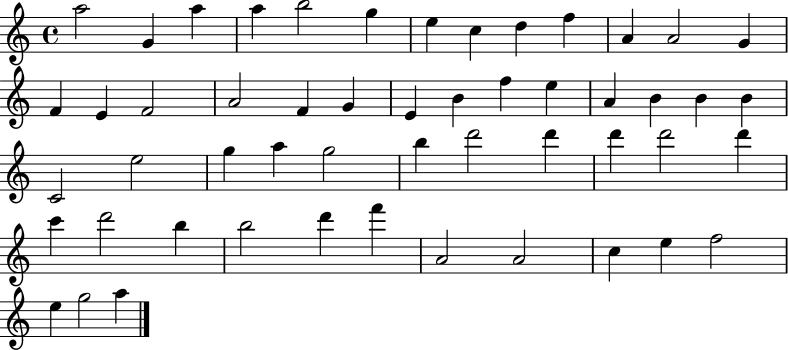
{
  \clef treble
  \time 4/4
  \defaultTimeSignature
  \key c \major
  a''2 g'4 a''4 | a''4 b''2 g''4 | e''4 c''4 d''4 f''4 | a'4 a'2 g'4 | \break f'4 e'4 f'2 | a'2 f'4 g'4 | e'4 b'4 f''4 e''4 | a'4 b'4 b'4 b'4 | \break c'2 e''2 | g''4 a''4 g''2 | b''4 d'''2 d'''4 | d'''4 d'''2 d'''4 | \break c'''4 d'''2 b''4 | b''2 d'''4 f'''4 | a'2 a'2 | c''4 e''4 f''2 | \break e''4 g''2 a''4 | \bar "|."
}